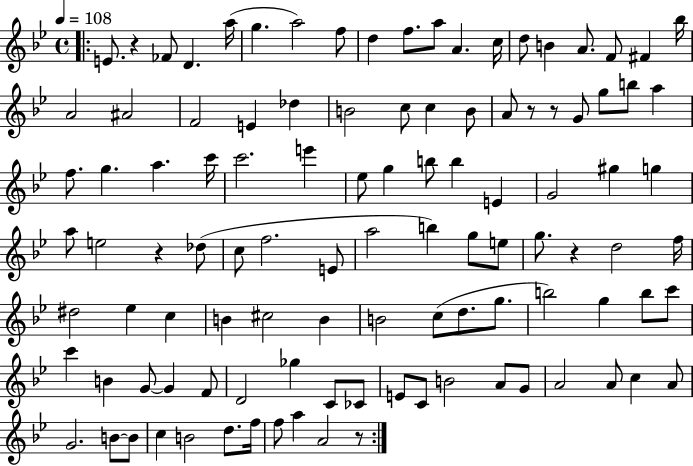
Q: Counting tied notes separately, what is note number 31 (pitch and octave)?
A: B5